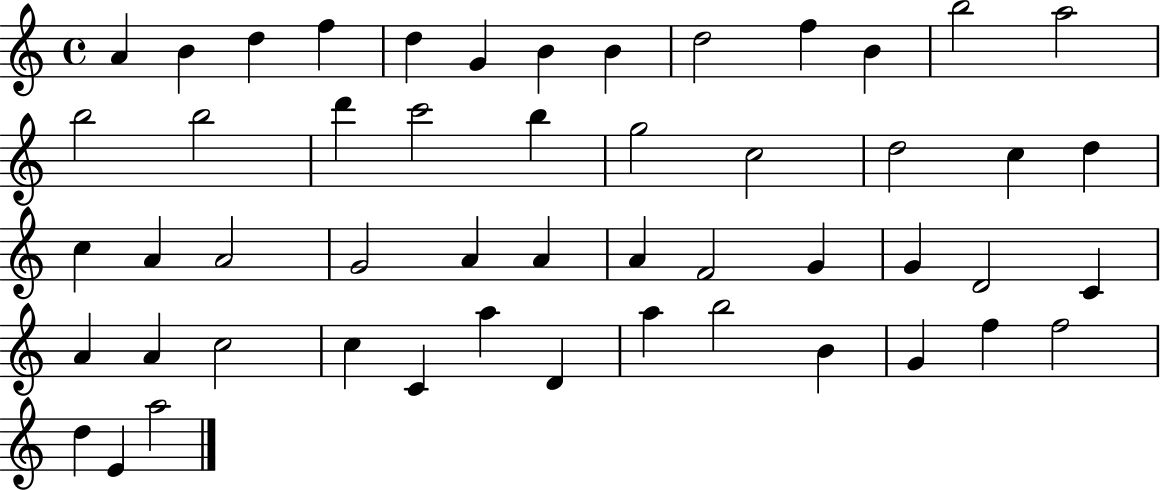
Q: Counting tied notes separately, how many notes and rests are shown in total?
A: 51